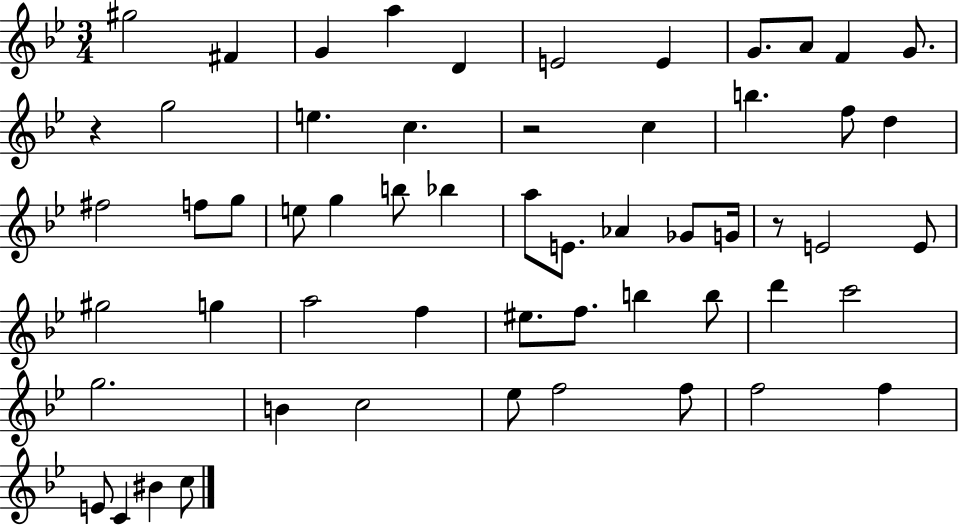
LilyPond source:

{
  \clef treble
  \numericTimeSignature
  \time 3/4
  \key bes \major
  gis''2 fis'4 | g'4 a''4 d'4 | e'2 e'4 | g'8. a'8 f'4 g'8. | \break r4 g''2 | e''4. c''4. | r2 c''4 | b''4. f''8 d''4 | \break fis''2 f''8 g''8 | e''8 g''4 b''8 bes''4 | a''8 e'8. aes'4 ges'8 g'16 | r8 e'2 e'8 | \break gis''2 g''4 | a''2 f''4 | eis''8. f''8. b''4 b''8 | d'''4 c'''2 | \break g''2. | b'4 c''2 | ees''8 f''2 f''8 | f''2 f''4 | \break e'8 c'4 bis'4 c''8 | \bar "|."
}